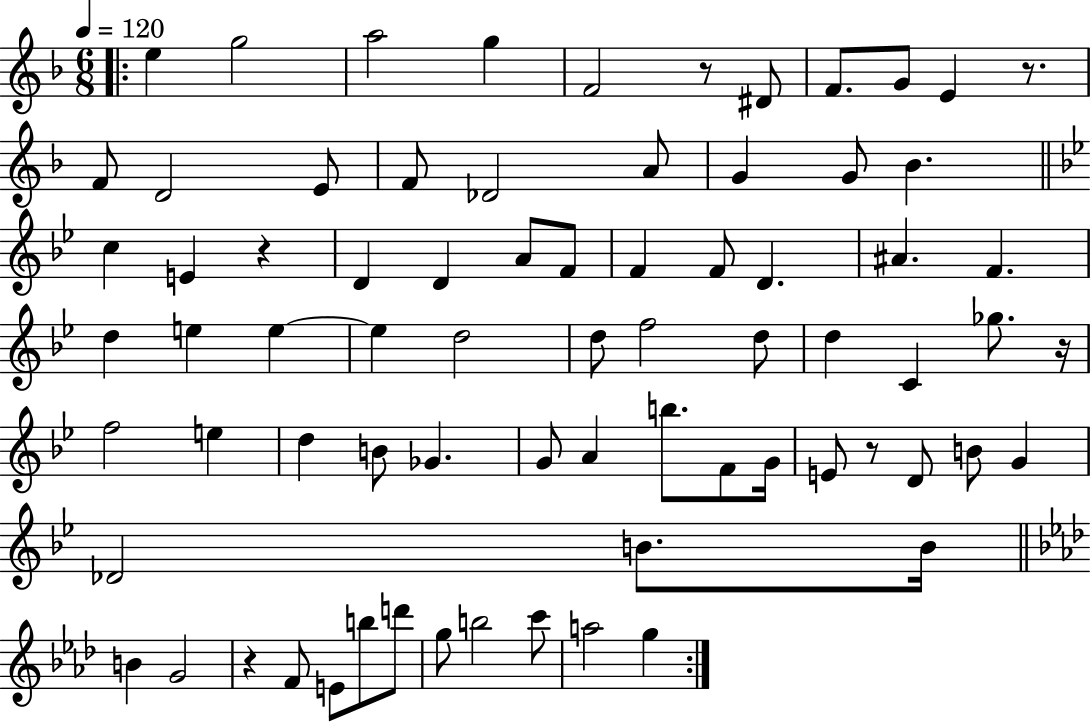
X:1
T:
M:6/8
L:1/8
Q:1/4=120
K:F
|: e2 g4 | a4 g2 | F4 z ^D | F3/2 G E2 z3/2 |
F D4 E | F _D4 A | G2 G B3 ||
K:Gm
c2 =E2 z2 | D2 D2 A F | F2 F D3 | ^A3 F3 |
d2 =e2 =e2- | =e2 d4 | d f4 d | d2 C2 _g3/2 z/2 |
f4 =e2 | d2 =B _G3 | G A2 =b3/2 F G/2 | =E z D =B G2 |
_D4 =B3/2 =B/2 ||
K:Ab
=B2 G4 | z2 F =E =b =d' | g =b4 c' | =a4 g2 :|